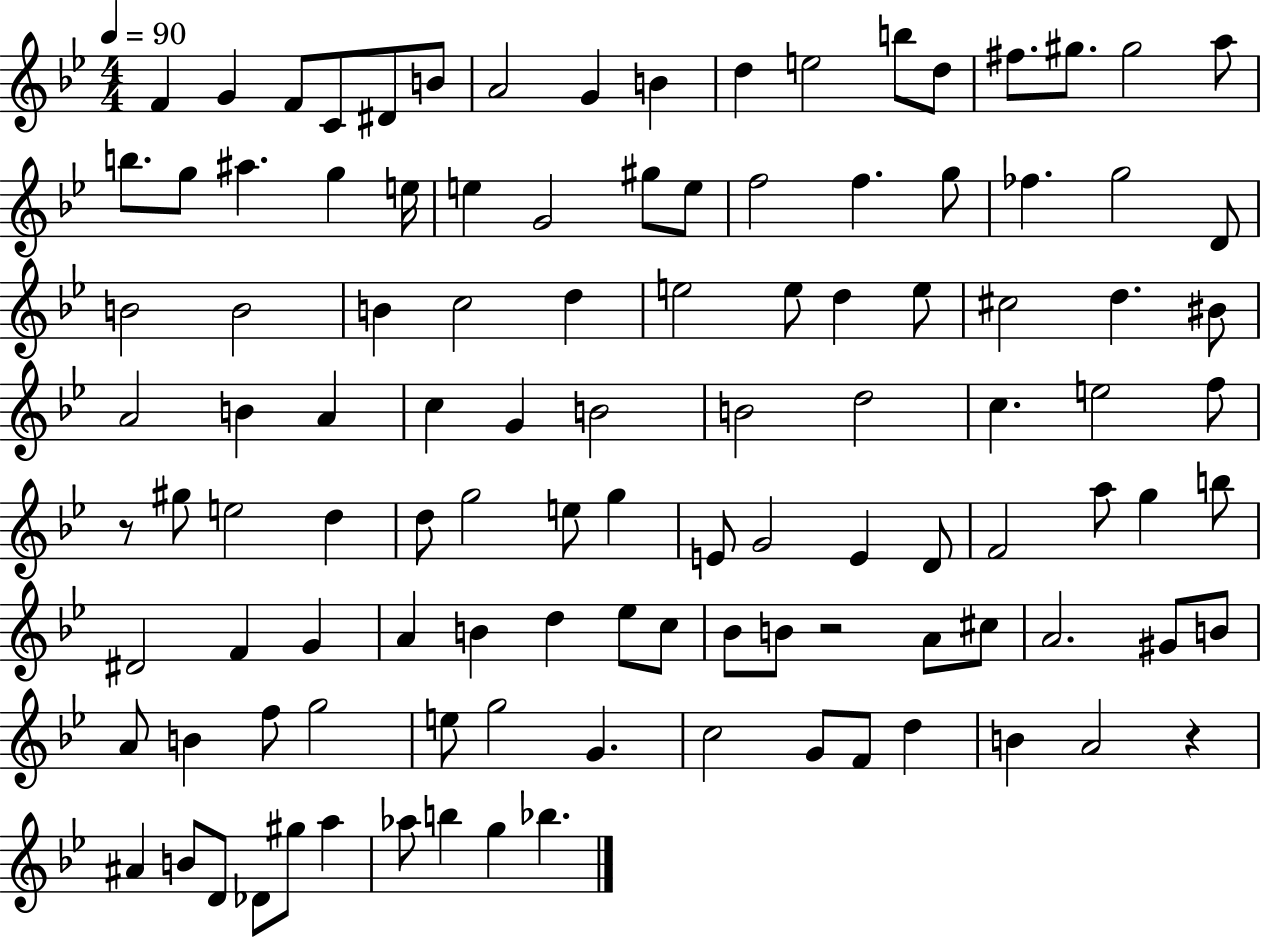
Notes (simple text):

F4/q G4/q F4/e C4/e D#4/e B4/e A4/h G4/q B4/q D5/q E5/h B5/e D5/e F#5/e. G#5/e. G#5/h A5/e B5/e. G5/e A#5/q. G5/q E5/s E5/q G4/h G#5/e E5/e F5/h F5/q. G5/e Fb5/q. G5/h D4/e B4/h B4/h B4/q C5/h D5/q E5/h E5/e D5/q E5/e C#5/h D5/q. B#4/e A4/h B4/q A4/q C5/q G4/q B4/h B4/h D5/h C5/q. E5/h F5/e R/e G#5/e E5/h D5/q D5/e G5/h E5/e G5/q E4/e G4/h E4/q D4/e F4/h A5/e G5/q B5/e D#4/h F4/q G4/q A4/q B4/q D5/q Eb5/e C5/e Bb4/e B4/e R/h A4/e C#5/e A4/h. G#4/e B4/e A4/e B4/q F5/e G5/h E5/e G5/h G4/q. C5/h G4/e F4/e D5/q B4/q A4/h R/q A#4/q B4/e D4/e Db4/e G#5/e A5/q Ab5/e B5/q G5/q Bb5/q.